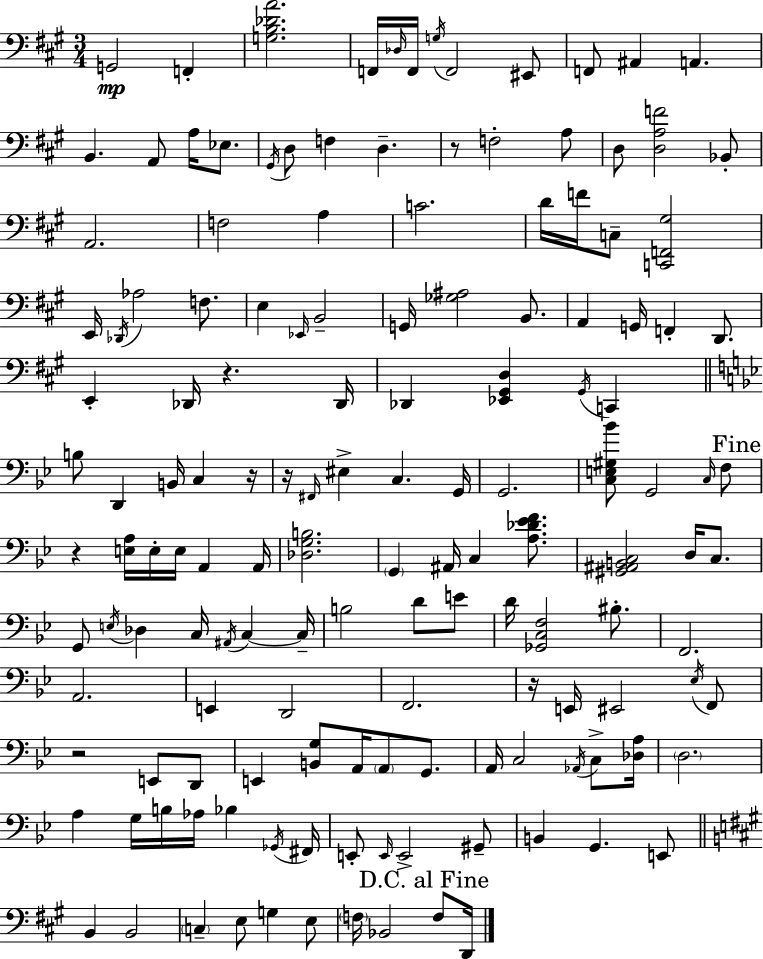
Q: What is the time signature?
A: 3/4